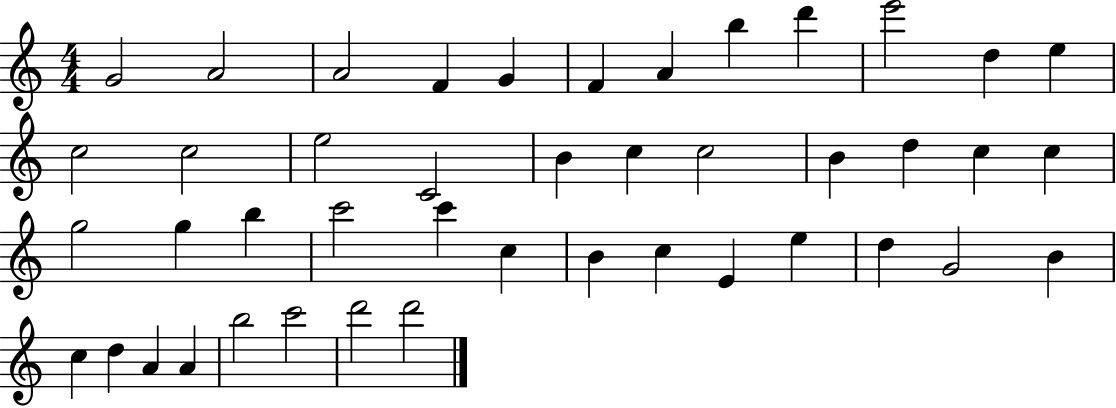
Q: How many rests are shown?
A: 0